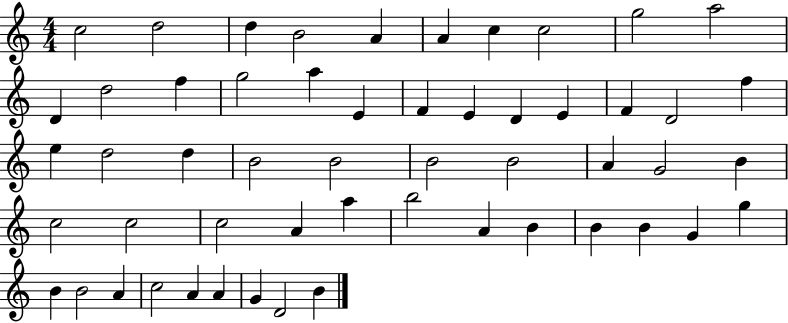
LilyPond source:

{
  \clef treble
  \numericTimeSignature
  \time 4/4
  \key c \major
  c''2 d''2 | d''4 b'2 a'4 | a'4 c''4 c''2 | g''2 a''2 | \break d'4 d''2 f''4 | g''2 a''4 e'4 | f'4 e'4 d'4 e'4 | f'4 d'2 f''4 | \break e''4 d''2 d''4 | b'2 b'2 | b'2 b'2 | a'4 g'2 b'4 | \break c''2 c''2 | c''2 a'4 a''4 | b''2 a'4 b'4 | b'4 b'4 g'4 g''4 | \break b'4 b'2 a'4 | c''2 a'4 a'4 | g'4 d'2 b'4 | \bar "|."
}